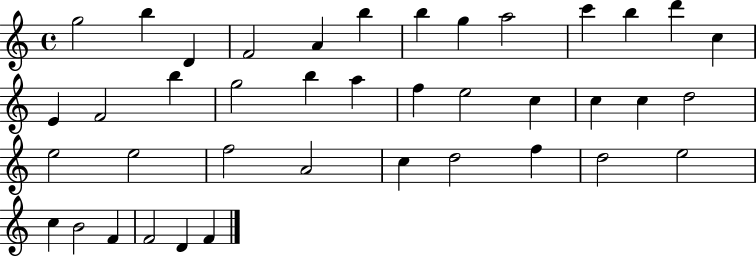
X:1
T:
M:C
L:1/8
K:C
g4 b2 D2 | F4 A2 b2 | b2 g2 a4 | c'2 b2 d'2 c2 |
E2 F4 b2 | g4 b2 a2 | f2 e4 c2 | c2 c2 d4 |
e4 e4 | f4 A4 | c2 d4 f2 | d4 e4 |
c2 B4 F2 | F4 D2 F2 |]